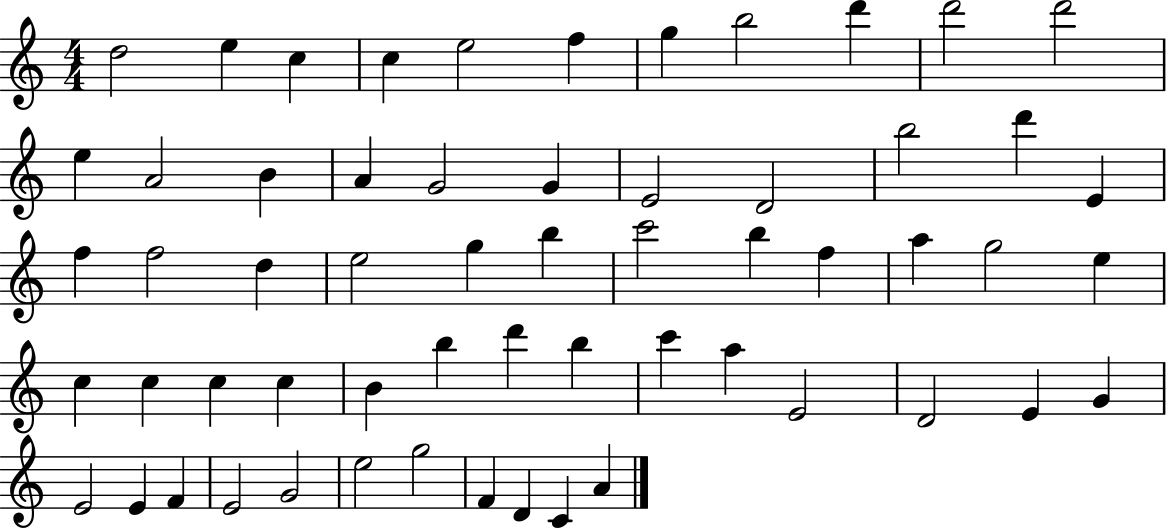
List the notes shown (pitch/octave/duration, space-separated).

D5/h E5/q C5/q C5/q E5/h F5/q G5/q B5/h D6/q D6/h D6/h E5/q A4/h B4/q A4/q G4/h G4/q E4/h D4/h B5/h D6/q E4/q F5/q F5/h D5/q E5/h G5/q B5/q C6/h B5/q F5/q A5/q G5/h E5/q C5/q C5/q C5/q C5/q B4/q B5/q D6/q B5/q C6/q A5/q E4/h D4/h E4/q G4/q E4/h E4/q F4/q E4/h G4/h E5/h G5/h F4/q D4/q C4/q A4/q